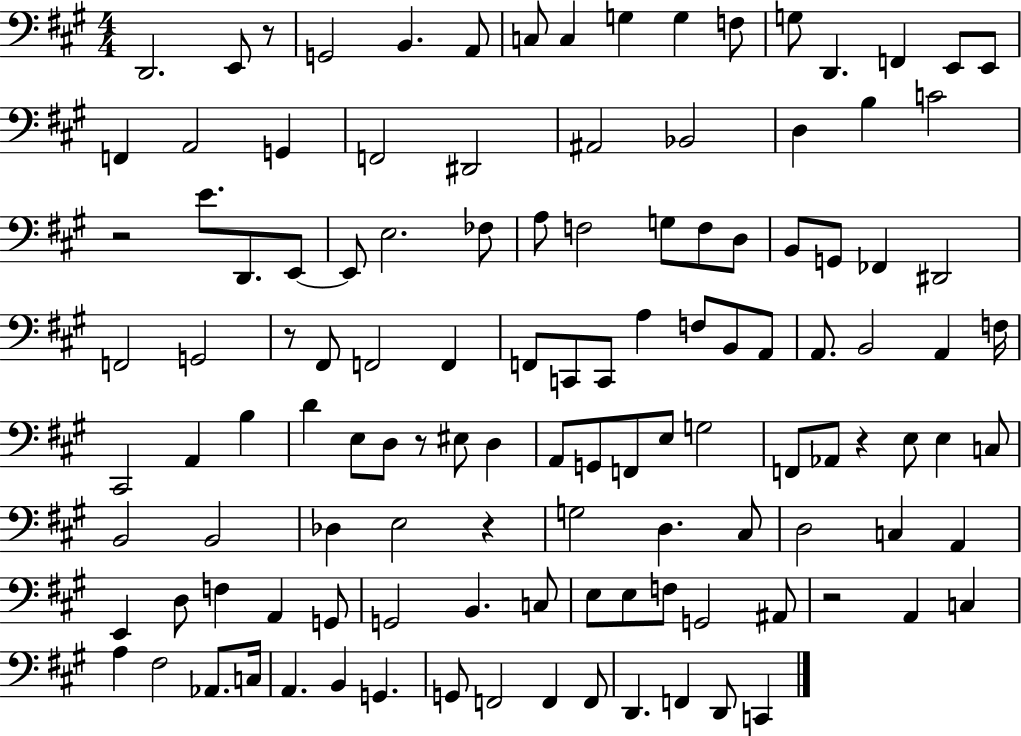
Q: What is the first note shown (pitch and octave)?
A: D2